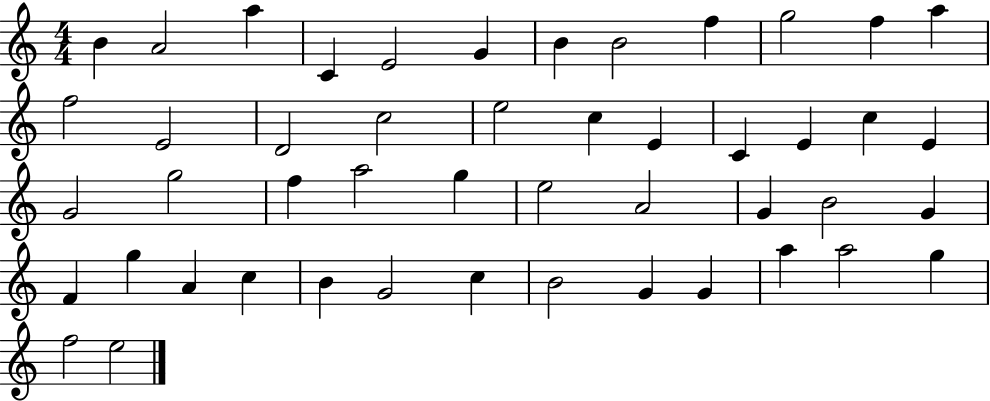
B4/q A4/h A5/q C4/q E4/h G4/q B4/q B4/h F5/q G5/h F5/q A5/q F5/h E4/h D4/h C5/h E5/h C5/q E4/q C4/q E4/q C5/q E4/q G4/h G5/h F5/q A5/h G5/q E5/h A4/h G4/q B4/h G4/q F4/q G5/q A4/q C5/q B4/q G4/h C5/q B4/h G4/q G4/q A5/q A5/h G5/q F5/h E5/h